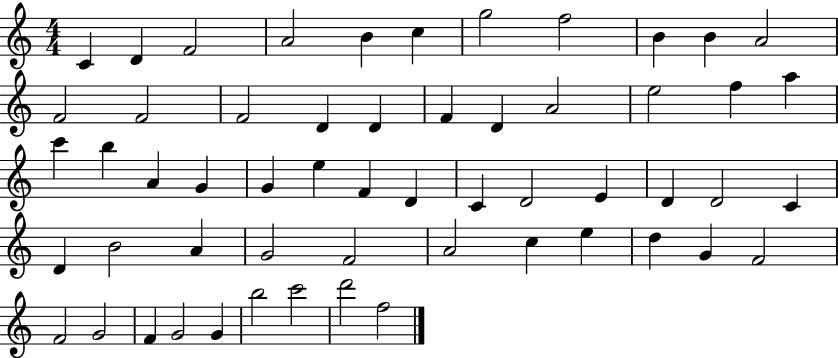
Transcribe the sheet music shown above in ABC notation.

X:1
T:
M:4/4
L:1/8
K:C
C2 D2 F4 | A4 B2 c2 | g4 f4 | B2 B2 A4 |
F4 F4 | F4 D2 D2 | F2 D2 A4 | e4 f2 a2 |
c'2 b2 A2 G2 | G2 e2 F2 D2 | C2 D4 E2 | D2 D4 C2 |
D2 B4 A2 | G4 F4 | A4 c2 e2 | d2 G2 F4 |
F4 G4 | F2 G4 G2 | b4 c'4 | d'4 f4 |]